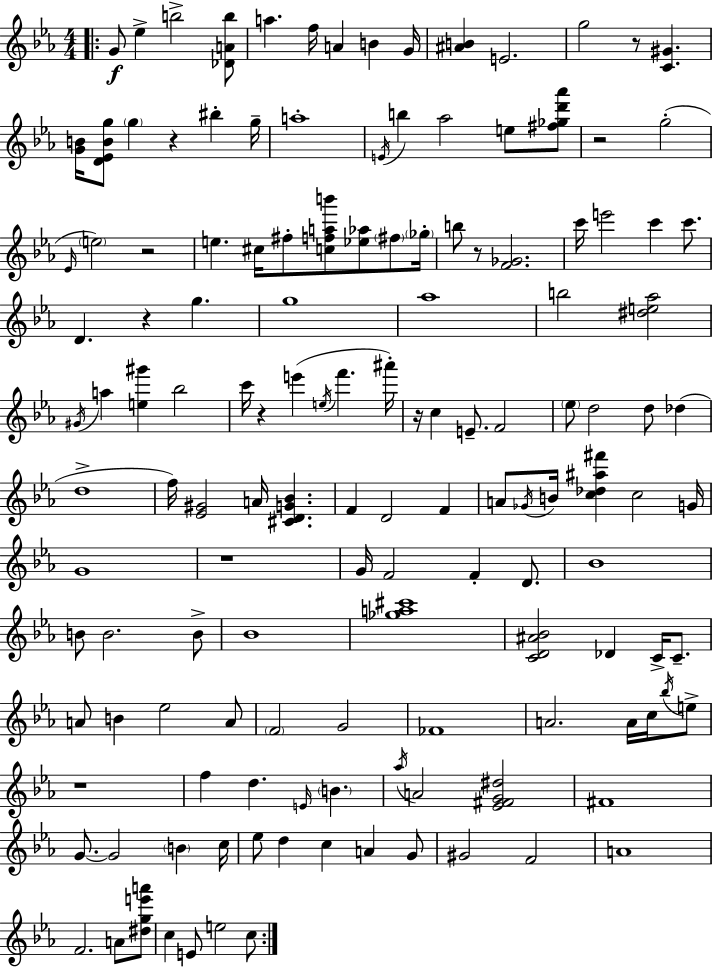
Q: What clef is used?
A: treble